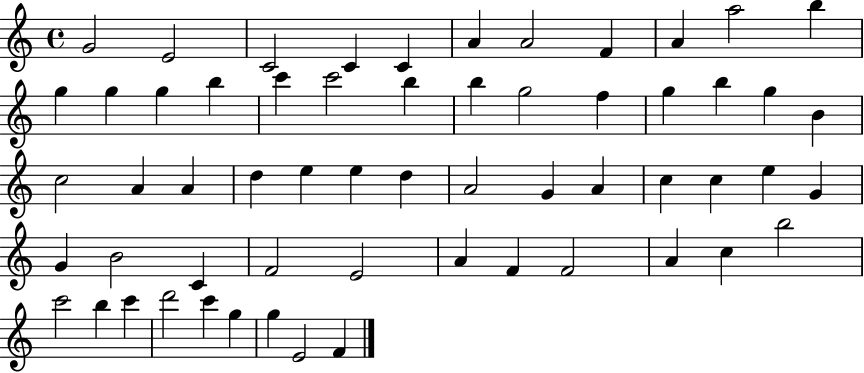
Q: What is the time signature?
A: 4/4